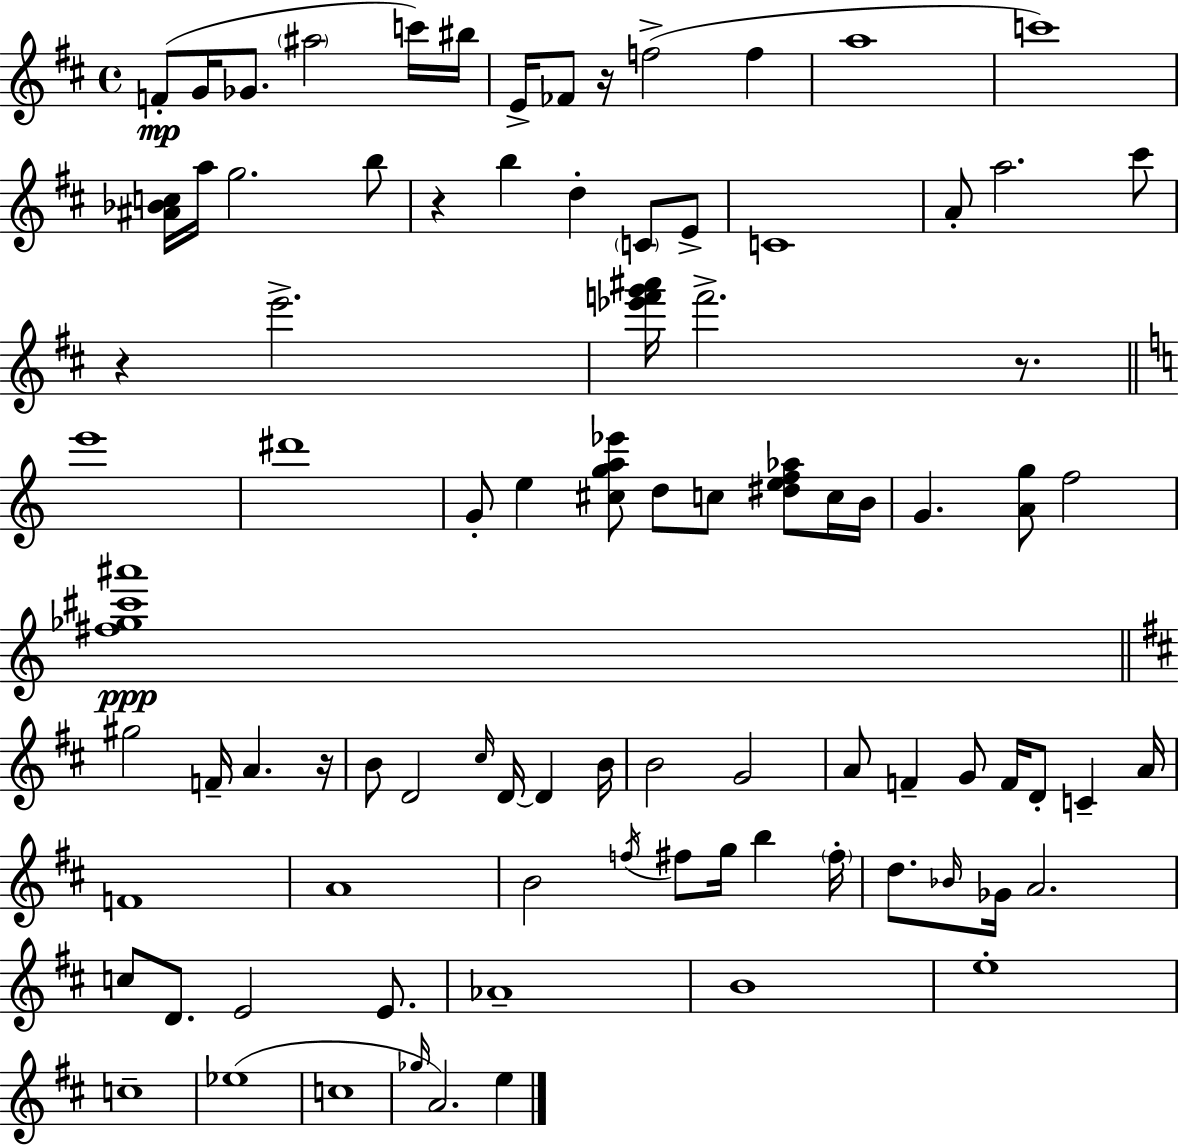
{
  \clef treble
  \time 4/4
  \defaultTimeSignature
  \key d \major
  f'8-.(\mp g'16 ges'8. \parenthesize ais''2 c'''16) bis''16 | e'16-> fes'8 r16 f''2->( f''4 | a''1 | c'''1) | \break <ais' bes' c''>16 a''16 g''2. b''8 | r4 b''4 d''4-. \parenthesize c'8 e'8-> | c'1 | a'8-. a''2. cis'''8 | \break r4 e'''2.-> | <ees''' f''' g''' ais'''>16 f'''2.-> r8. | \bar "||" \break \key c \major e'''1 | dis'''1 | g'8-. e''4 <cis'' g'' a'' ees'''>8 d''8 c''8 <dis'' e'' f'' aes''>8 c''16 b'16 | g'4. <a' g''>8 f''2 | \break <fis'' ges'' cis''' ais'''>1\ppp | \bar "||" \break \key d \major gis''2 f'16-- a'4. r16 | b'8 d'2 \grace { cis''16 } d'16~ d'4 b'16 | b'2 g'2 | a'8 f'4-- g'8 f'16 d'8-. c'4-- a'16 | \break f'1 | a'1 | b'2 \acciaccatura { f''16 } fis''8 g''16 b''4 \parenthesize fis''16-. | d''8. \grace { bes'16 } ges'16 a'2. | \break c''8 d'8. e'2 e'8. | aes'1-- | b'1 | e''1-. | \break c''1-- | ees''1( | c''1 | \grace { ges''16 } a'2.) e''4 | \break \bar "|."
}